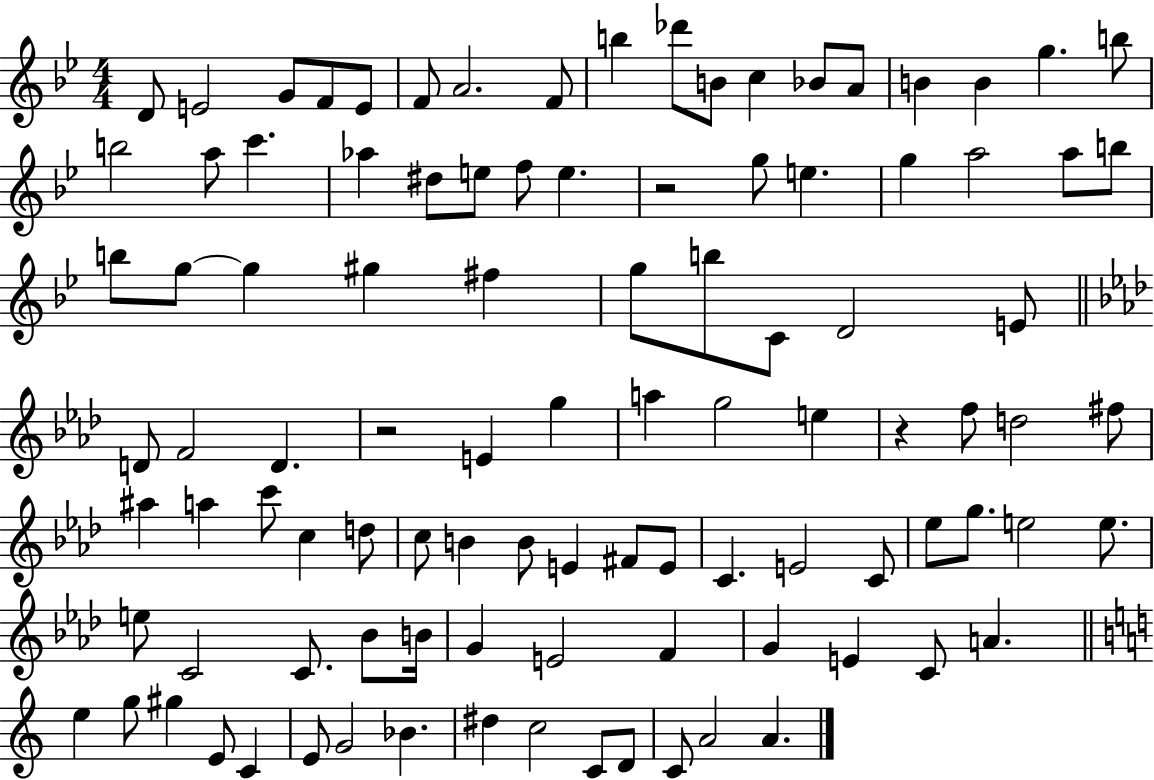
D4/e E4/h G4/e F4/e E4/e F4/e A4/h. F4/e B5/q Db6/e B4/e C5/q Bb4/e A4/e B4/q B4/q G5/q. B5/e B5/h A5/e C6/q. Ab5/q D#5/e E5/e F5/e E5/q. R/h G5/e E5/q. G5/q A5/h A5/e B5/e B5/e G5/e G5/q G#5/q F#5/q G5/e B5/e C4/e D4/h E4/e D4/e F4/h D4/q. R/h E4/q G5/q A5/q G5/h E5/q R/q F5/e D5/h F#5/e A#5/q A5/q C6/e C5/q D5/e C5/e B4/q B4/e E4/q F#4/e E4/e C4/q. E4/h C4/e Eb5/e G5/e. E5/h E5/e. E5/e C4/h C4/e. Bb4/e B4/s G4/q E4/h F4/q G4/q E4/q C4/e A4/q. E5/q G5/e G#5/q E4/e C4/q E4/e G4/h Bb4/q. D#5/q C5/h C4/e D4/e C4/e A4/h A4/q.